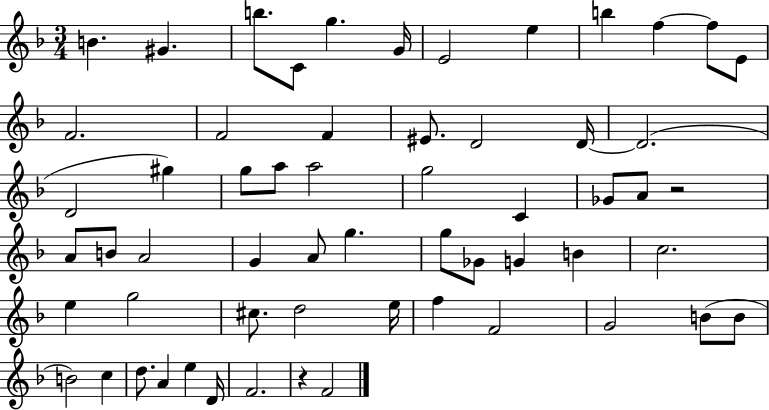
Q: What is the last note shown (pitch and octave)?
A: F4